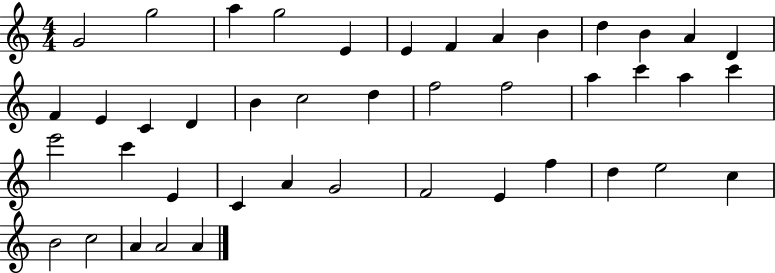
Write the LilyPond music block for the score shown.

{
  \clef treble
  \numericTimeSignature
  \time 4/4
  \key c \major
  g'2 g''2 | a''4 g''2 e'4 | e'4 f'4 a'4 b'4 | d''4 b'4 a'4 d'4 | \break f'4 e'4 c'4 d'4 | b'4 c''2 d''4 | f''2 f''2 | a''4 c'''4 a''4 c'''4 | \break e'''2 c'''4 e'4 | c'4 a'4 g'2 | f'2 e'4 f''4 | d''4 e''2 c''4 | \break b'2 c''2 | a'4 a'2 a'4 | \bar "|."
}